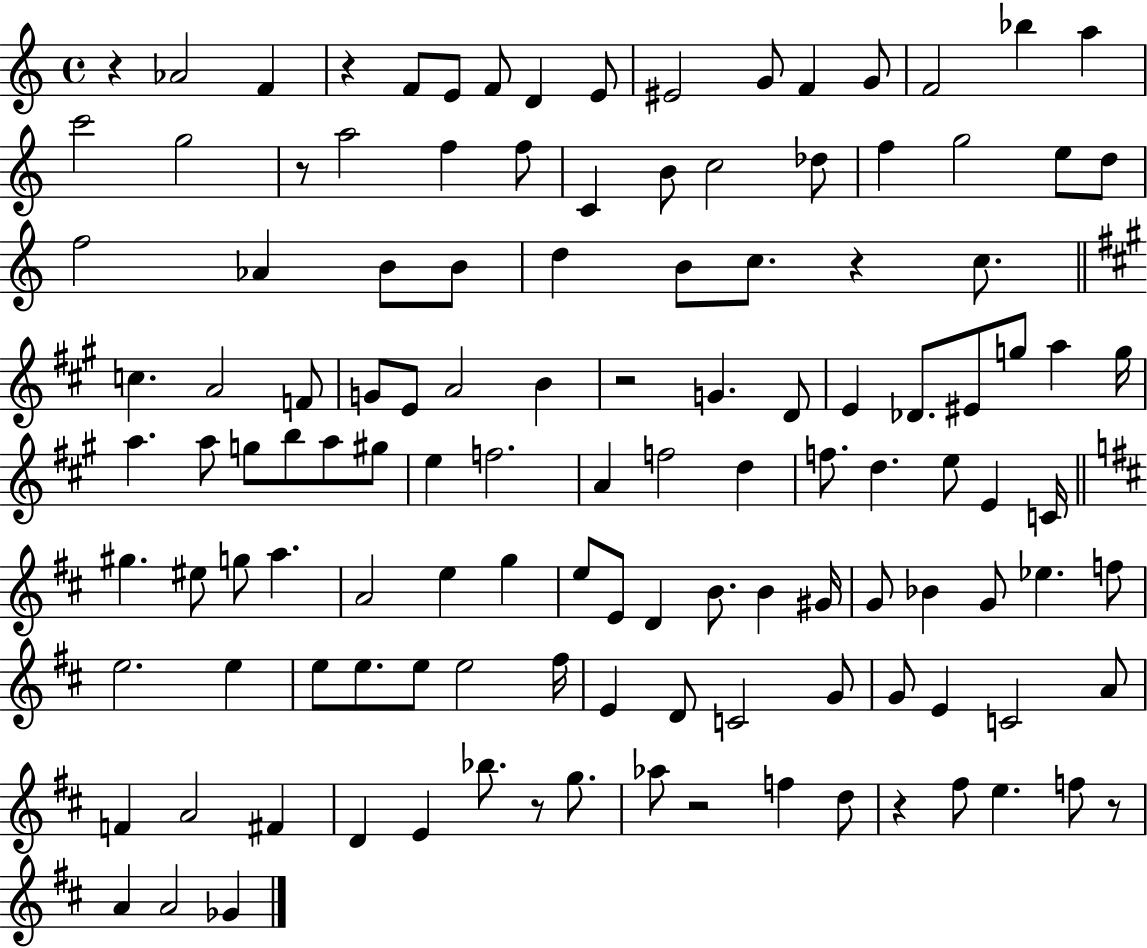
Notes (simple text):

R/q Ab4/h F4/q R/q F4/e E4/e F4/e D4/q E4/e E#4/h G4/e F4/q G4/e F4/h Bb5/q A5/q C6/h G5/h R/e A5/h F5/q F5/e C4/q B4/e C5/h Db5/e F5/q G5/h E5/e D5/e F5/h Ab4/q B4/e B4/e D5/q B4/e C5/e. R/q C5/e. C5/q. A4/h F4/e G4/e E4/e A4/h B4/q R/h G4/q. D4/e E4/q Db4/e. E#4/e G5/e A5/q G5/s A5/q. A5/e G5/e B5/e A5/e G#5/e E5/q F5/h. A4/q F5/h D5/q F5/e. D5/q. E5/e E4/q C4/s G#5/q. E#5/e G5/e A5/q. A4/h E5/q G5/q E5/e E4/e D4/q B4/e. B4/q G#4/s G4/e Bb4/q G4/e Eb5/q. F5/e E5/h. E5/q E5/e E5/e. E5/e E5/h F#5/s E4/q D4/e C4/h G4/e G4/e E4/q C4/h A4/e F4/q A4/h F#4/q D4/q E4/q Bb5/e. R/e G5/e. Ab5/e R/h F5/q D5/e R/q F#5/e E5/q. F5/e R/e A4/q A4/h Gb4/q